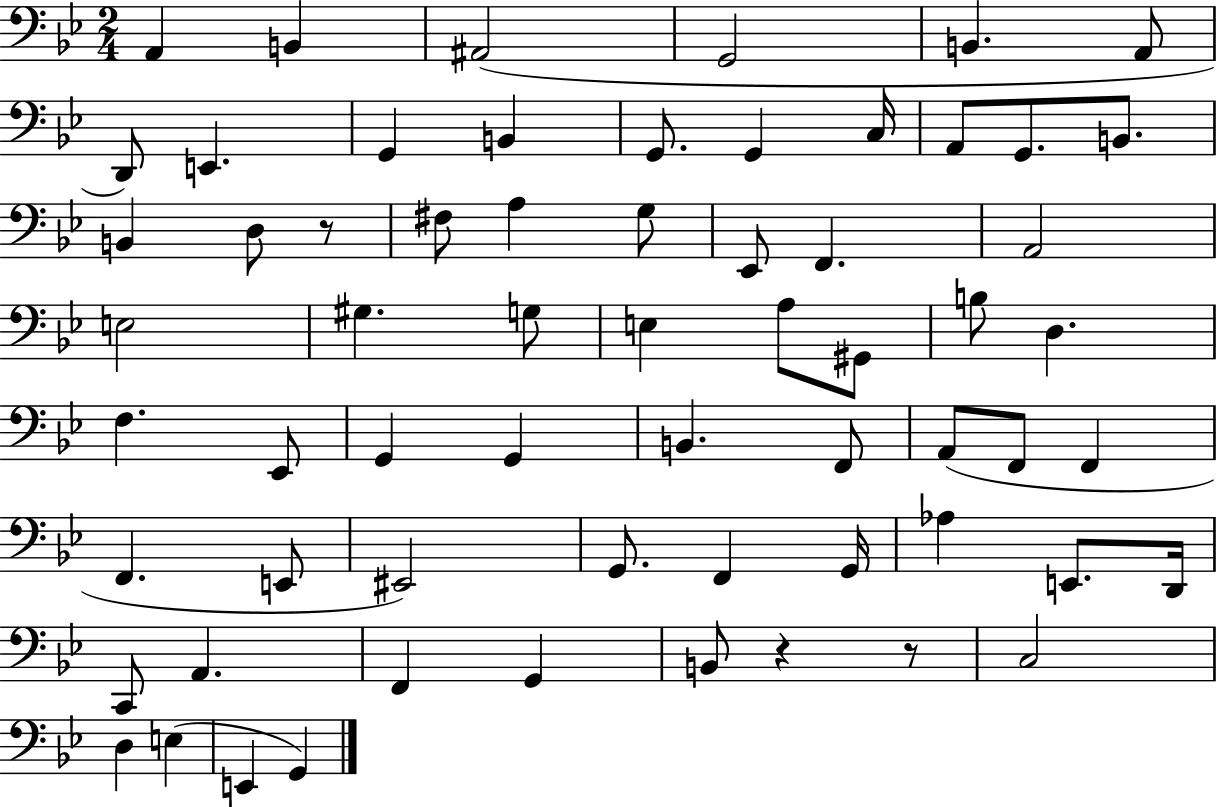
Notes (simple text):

A2/q B2/q A#2/h G2/h B2/q. A2/e D2/e E2/q. G2/q B2/q G2/e. G2/q C3/s A2/e G2/e. B2/e. B2/q D3/e R/e F#3/e A3/q G3/e Eb2/e F2/q. A2/h E3/h G#3/q. G3/e E3/q A3/e G#2/e B3/e D3/q. F3/q. Eb2/e G2/q G2/q B2/q. F2/e A2/e F2/e F2/q F2/q. E2/e E#2/h G2/e. F2/q G2/s Ab3/q E2/e. D2/s C2/e A2/q. F2/q G2/q B2/e R/q R/e C3/h D3/q E3/q E2/q G2/q